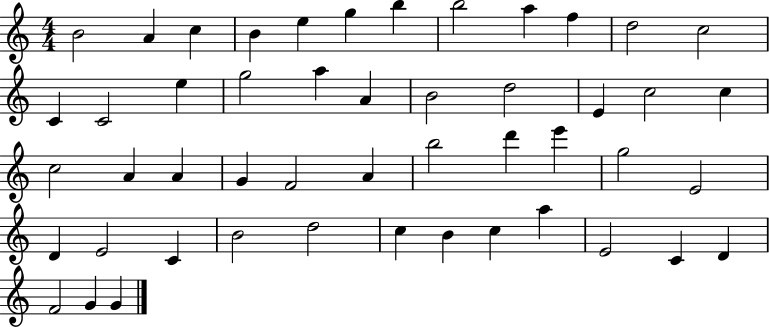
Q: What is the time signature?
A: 4/4